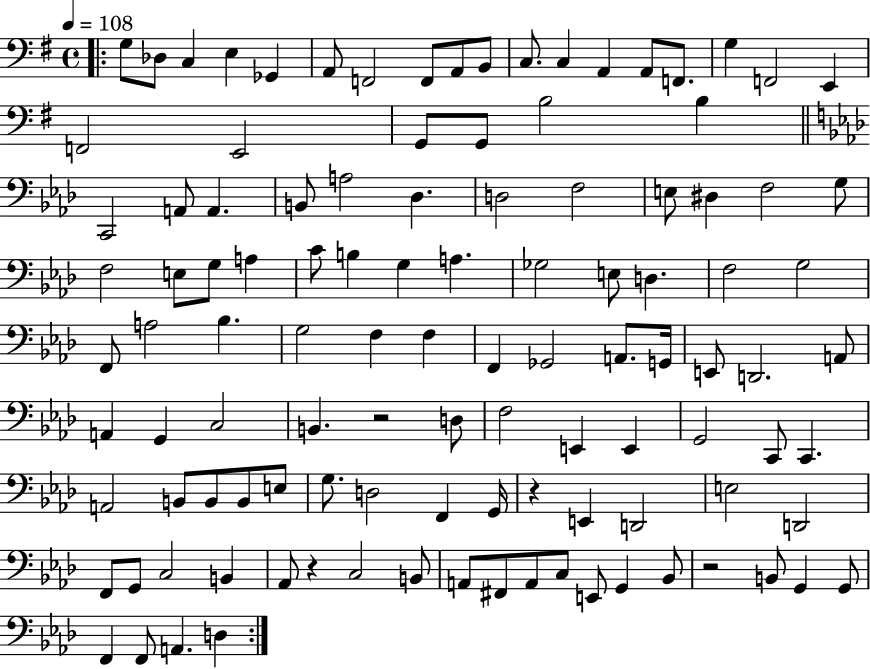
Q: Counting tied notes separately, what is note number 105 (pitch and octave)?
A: F2